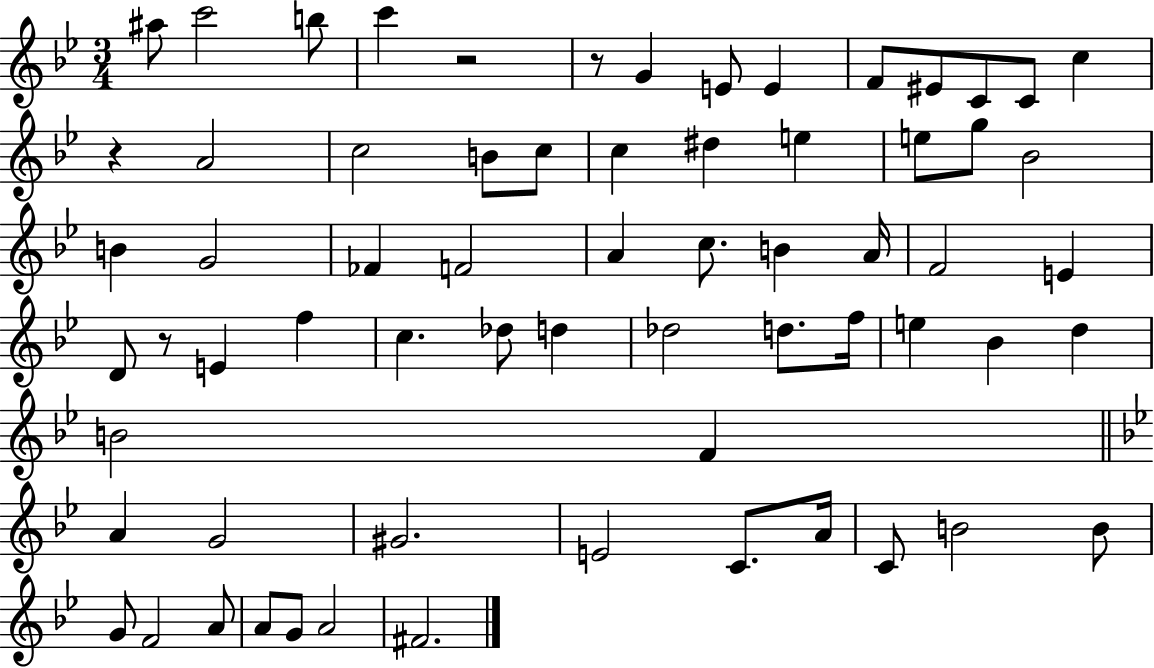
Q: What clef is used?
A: treble